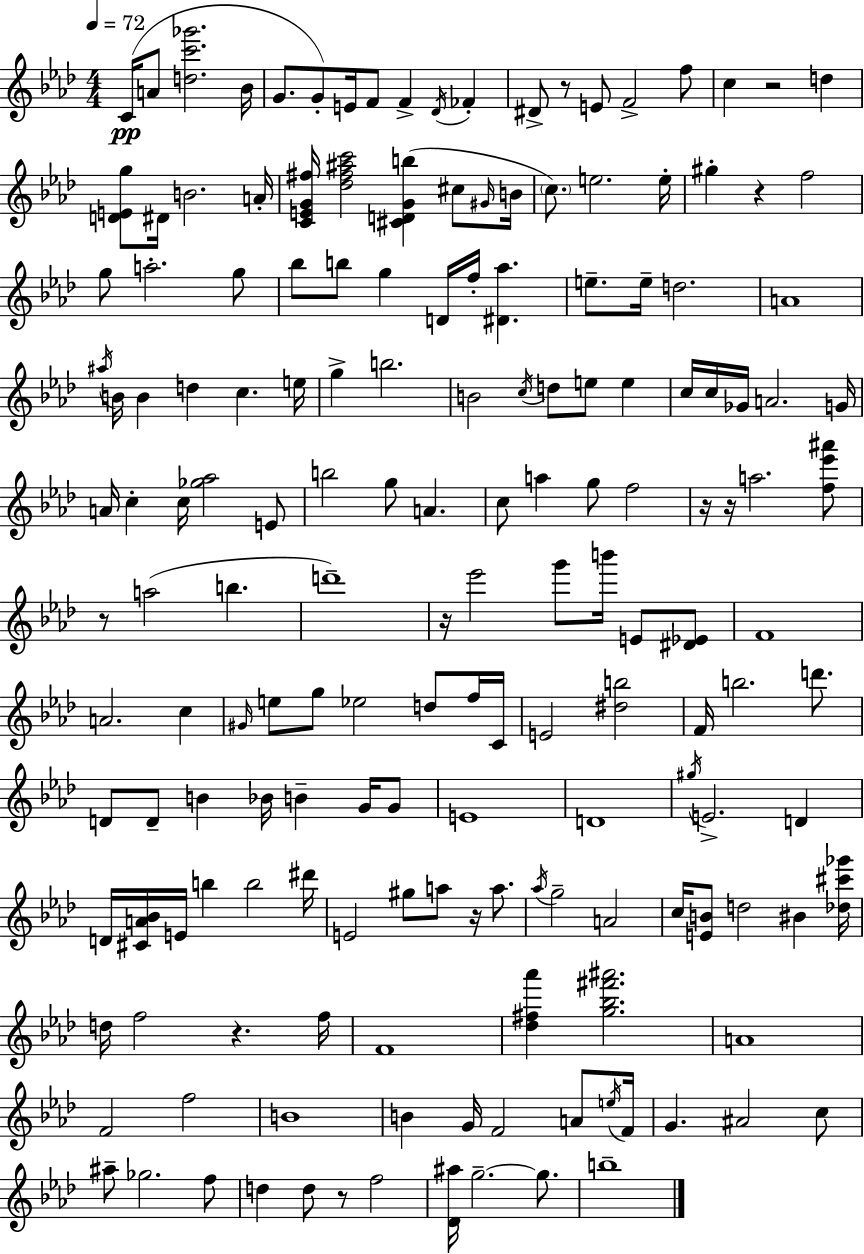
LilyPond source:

{
  \clef treble
  \numericTimeSignature
  \time 4/4
  \key aes \major
  \tempo 4 = 72
  c'16(\pp a'8 <d'' c''' ges'''>2. bes'16 | g'8. g'8-.) e'16 f'8 f'4-> \acciaccatura { des'16 } fes'4-. | dis'8-> r8 e'8 f'2-> f''8 | c''4 r2 d''4 | \break <d' e' g''>8 dis'16 b'2. a'16-. | <c' e' g' fis''>16 <des'' fis'' ais'' c'''>2 <cis' d' g' b''>4( cis''8 \grace { gis'16 } b'16 | \parenthesize c''8.) e''2. e''16-. | gis''4-. r4 f''2 | \break g''8 a''2.-. g''8 | bes''8 b''8 g''4 d'16 f''16-. <dis' aes''>4. | e''8.-- e''16-- d''2. | a'1 | \break \acciaccatura { ais''16 } b'16 b'4 d''4 c''4. e''16 | g''4-> b''2. | b'2 \acciaccatura { c''16 } d''8 e''8 e''4 | c''16 c''16 ges'16 a'2. g'16 | \break a'16 c''4-. c''16 <ges'' aes''>2 e'8 | b''2 g''8 a'4. | c''8 a''4 g''8 f''2 | r16 r16 a''2. <f'' ees''' ais'''>8 | \break r8 a''2( b''4. | d'''1--) | r16 ees'''2 g'''8 b'''16 e'8 <dis' ees'>8 | f'1 | \break a'2. c''4 | \grace { gis'16 } e''8 g''8 ees''2 d''8 f''16 c'16 | e'2 <dis'' b''>2 | f'16 b''2. d'''8. | \break d'8 d'8-- b'4 bes'16 b'4-- g'16 g'8 | e'1 | d'1 | \acciaccatura { gis''16 } e'2.-> d'4 | \break d'16 <cis' a' bes'>16 e'16 b''4 b''2 dis'''16 | e'2 gis''8 a''8 r16 a''8. | \acciaccatura { aes''16 } g''2-- a'2 | c''16 <e' b'>8 d''2 bis'4 <des'' cis''' ges'''>16 | \break d''16 f''2 r4. f''16 | f'1 | <des'' fis'' aes'''>4 <g'' bes'' fis''' ais'''>2. | a'1 | \break f'2 f''2 | b'1 | b'4 g'16 f'2 a'8 \acciaccatura { e''16 } f'16 | g'4. ais'2 c''8 | \break ais''8-- ges''2. f''8 | d''4 d''8 r8 f''2 | <des' ais''>16 g''2.--~ g''8. | b''1-- | \break \bar "|."
}